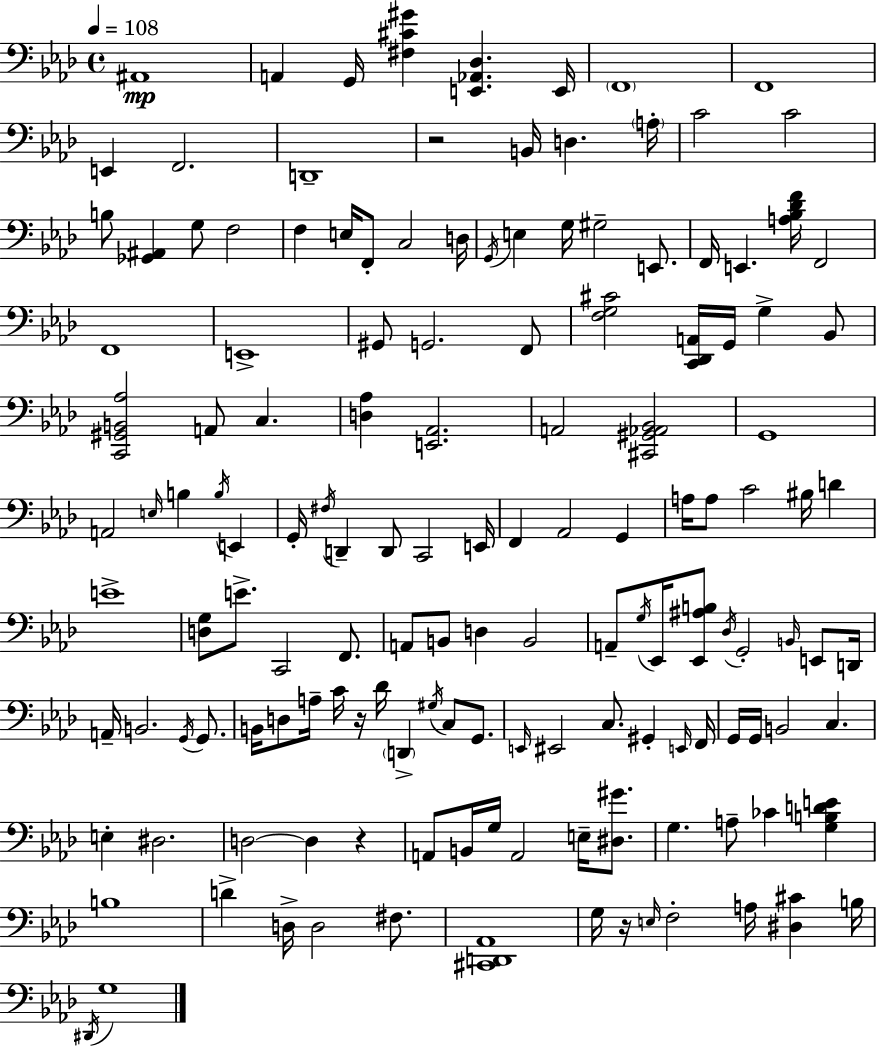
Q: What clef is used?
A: bass